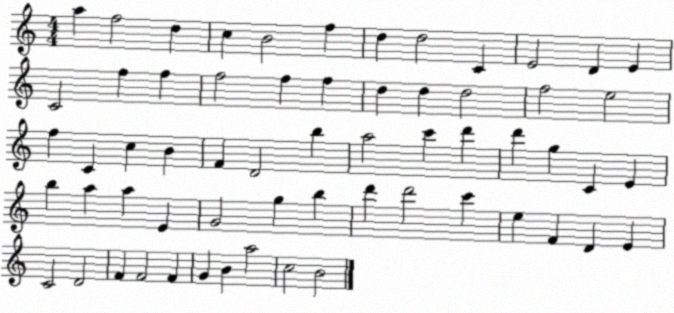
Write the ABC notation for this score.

X:1
T:
M:4/4
L:1/8
K:C
a2 f4 d2 | c2 B4 f2 | d2 d4 C2 | E4 D2 E2 |
C4 f2 f2 | f4 f2 f2 | d2 d2 d4 | f4 e4 |
f2 C2 c2 B2 | F2 D4 b2 | a4 c'2 d'2 | d'2 g2 C2 E2 |
b2 a2 a2 E2 | G4 g2 b2 | d'2 d'4 c'2 | e2 F2 D2 E2 |
C4 D4 | F2 F4 F2 | G2 B2 a4 | c4 B4 |]